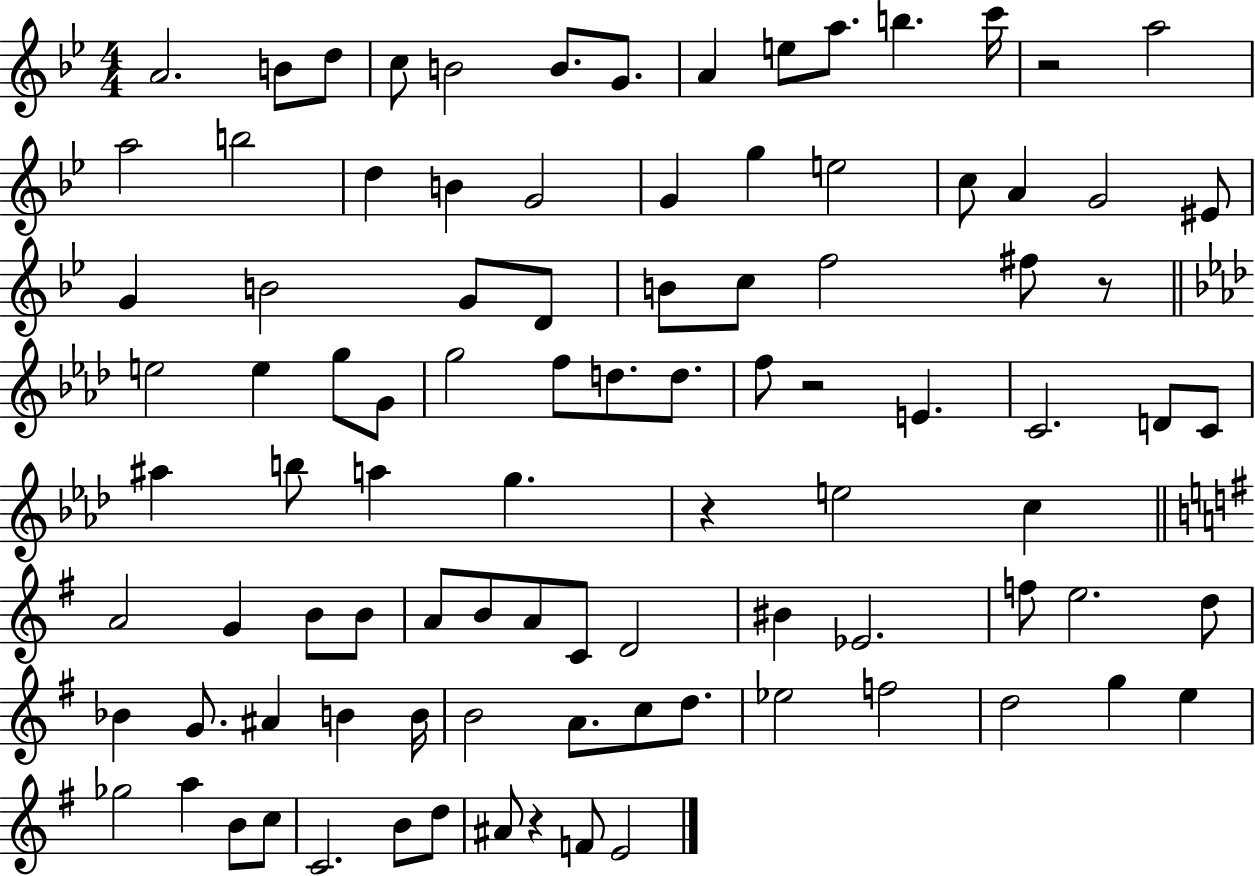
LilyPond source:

{
  \clef treble
  \numericTimeSignature
  \time 4/4
  \key bes \major
  a'2. b'8 d''8 | c''8 b'2 b'8. g'8. | a'4 e''8 a''8. b''4. c'''16 | r2 a''2 | \break a''2 b''2 | d''4 b'4 g'2 | g'4 g''4 e''2 | c''8 a'4 g'2 eis'8 | \break g'4 b'2 g'8 d'8 | b'8 c''8 f''2 fis''8 r8 | \bar "||" \break \key f \minor e''2 e''4 g''8 g'8 | g''2 f''8 d''8. d''8. | f''8 r2 e'4. | c'2. d'8 c'8 | \break ais''4 b''8 a''4 g''4. | r4 e''2 c''4 | \bar "||" \break \key e \minor a'2 g'4 b'8 b'8 | a'8 b'8 a'8 c'8 d'2 | bis'4 ees'2. | f''8 e''2. d''8 | \break bes'4 g'8. ais'4 b'4 b'16 | b'2 a'8. c''8 d''8. | ees''2 f''2 | d''2 g''4 e''4 | \break ges''2 a''4 b'8 c''8 | c'2. b'8 d''8 | ais'8 r4 f'8 e'2 | \bar "|."
}